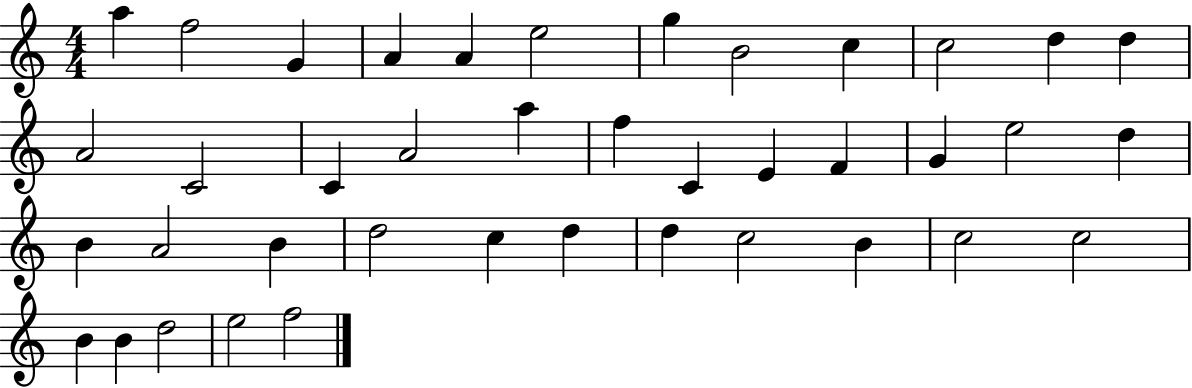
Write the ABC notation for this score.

X:1
T:
M:4/4
L:1/8
K:C
a2 f4 G2 | A2 A2 e4 | g2 B4 c2 | c4 d2 d2 |
A4 C4 | C2 A4 a2 | f2 C2 E2 F2 | G2 e4 d2 |
B2 A4 B2 | d4 c2 d2 | d2 c4 B2 | c4 c4 |
B2 B2 d4 | e4 f4 |]